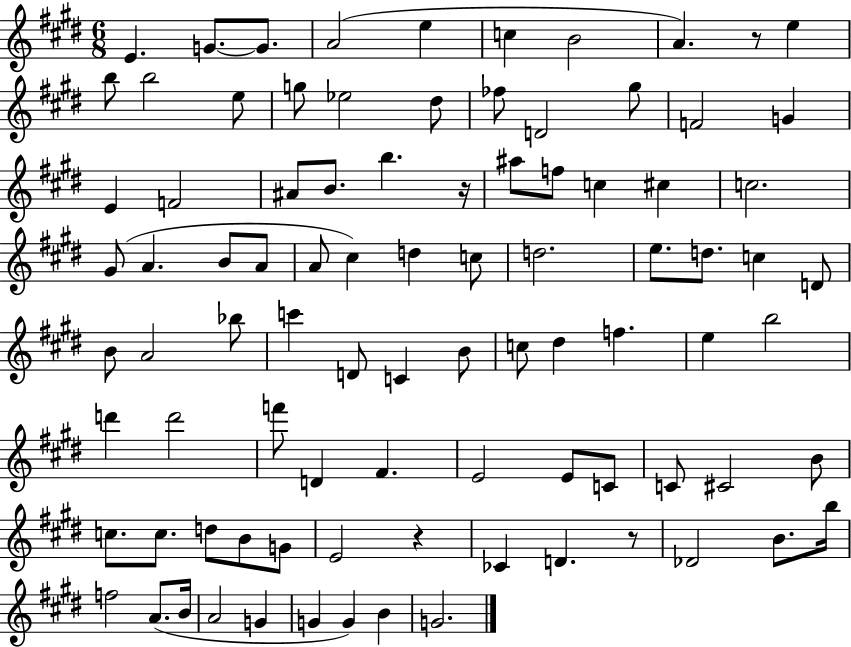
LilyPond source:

{
  \clef treble
  \numericTimeSignature
  \time 6/8
  \key e \major
  e'4. g'8.~ g'8. | a'2( e''4 | c''4 b'2 | a'4.) r8 e''4 | \break b''8 b''2 e''8 | g''8 ees''2 dis''8 | fes''8 d'2 gis''8 | f'2 g'4 | \break e'4 f'2 | ais'8 b'8. b''4. r16 | ais''8 f''8 c''4 cis''4 | c''2. | \break gis'8( a'4. b'8 a'8 | a'8 cis''4) d''4 c''8 | d''2. | e''8. d''8. c''4 d'8 | \break b'8 a'2 bes''8 | c'''4 d'8 c'4 b'8 | c''8 dis''4 f''4. | e''4 b''2 | \break d'''4 d'''2 | f'''8 d'4 fis'4. | e'2 e'8 c'8 | c'8 cis'2 b'8 | \break c''8. c''8. d''8 b'8 g'8 | e'2 r4 | ces'4 d'4. r8 | des'2 b'8. b''16 | \break f''2 a'8.( b'16 | a'2 g'4 | g'4 g'4) b'4 | g'2. | \break \bar "|."
}